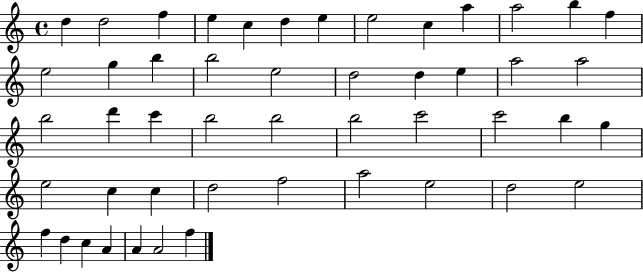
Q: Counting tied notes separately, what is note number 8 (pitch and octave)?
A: E5